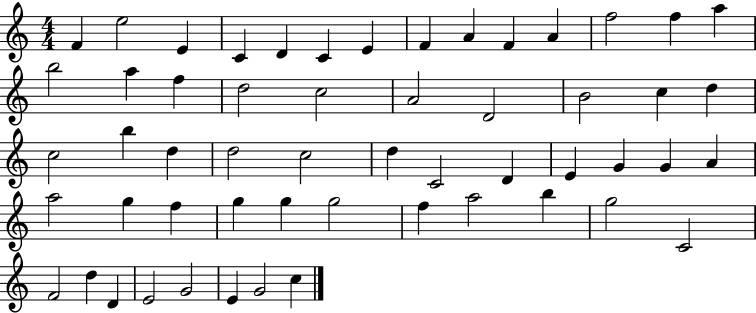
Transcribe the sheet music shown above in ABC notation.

X:1
T:
M:4/4
L:1/8
K:C
F2 e4 E2 | C2 D2 C2 E2 | F2 A2 F2 A2 | f4 f2 a2 |
b4 a2 f2 | d4 c4 | A4 D4 | B4 c2 d2 |
c4 b2 d2 | d4 c4 | d2 C4 D2 | E2 G2 G2 A2 |
a4 g2 f2 | g2 g2 g4 | f2 a4 b2 | g4 C4 |
F4 d2 D2 | E4 G4 | E2 G4 c2 |]